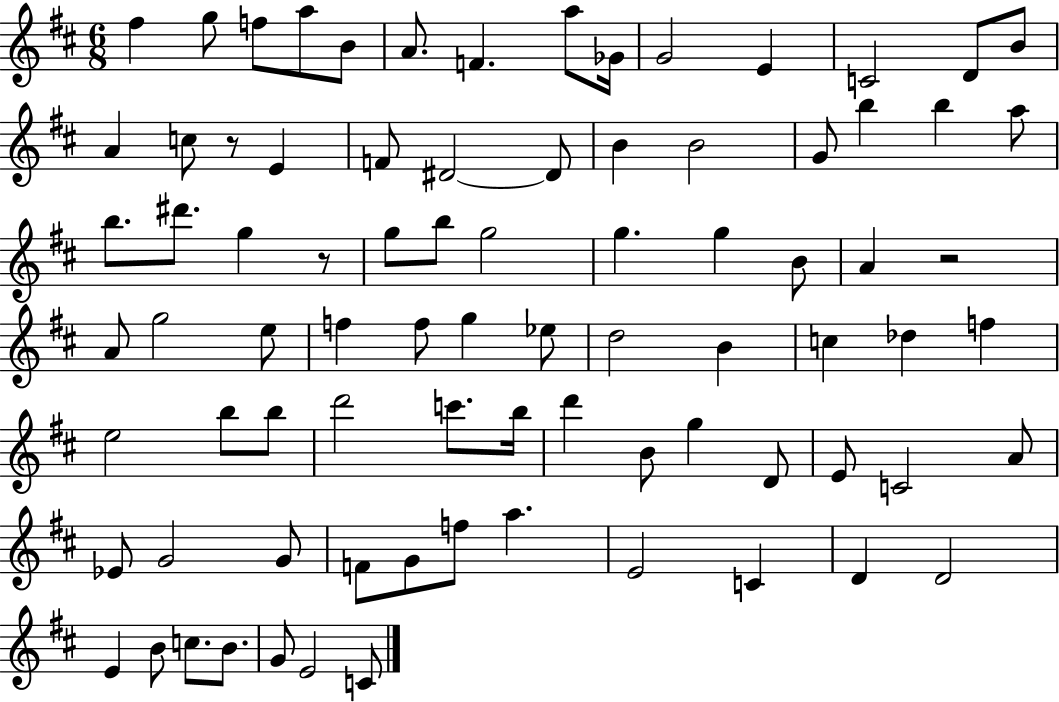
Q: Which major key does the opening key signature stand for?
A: D major